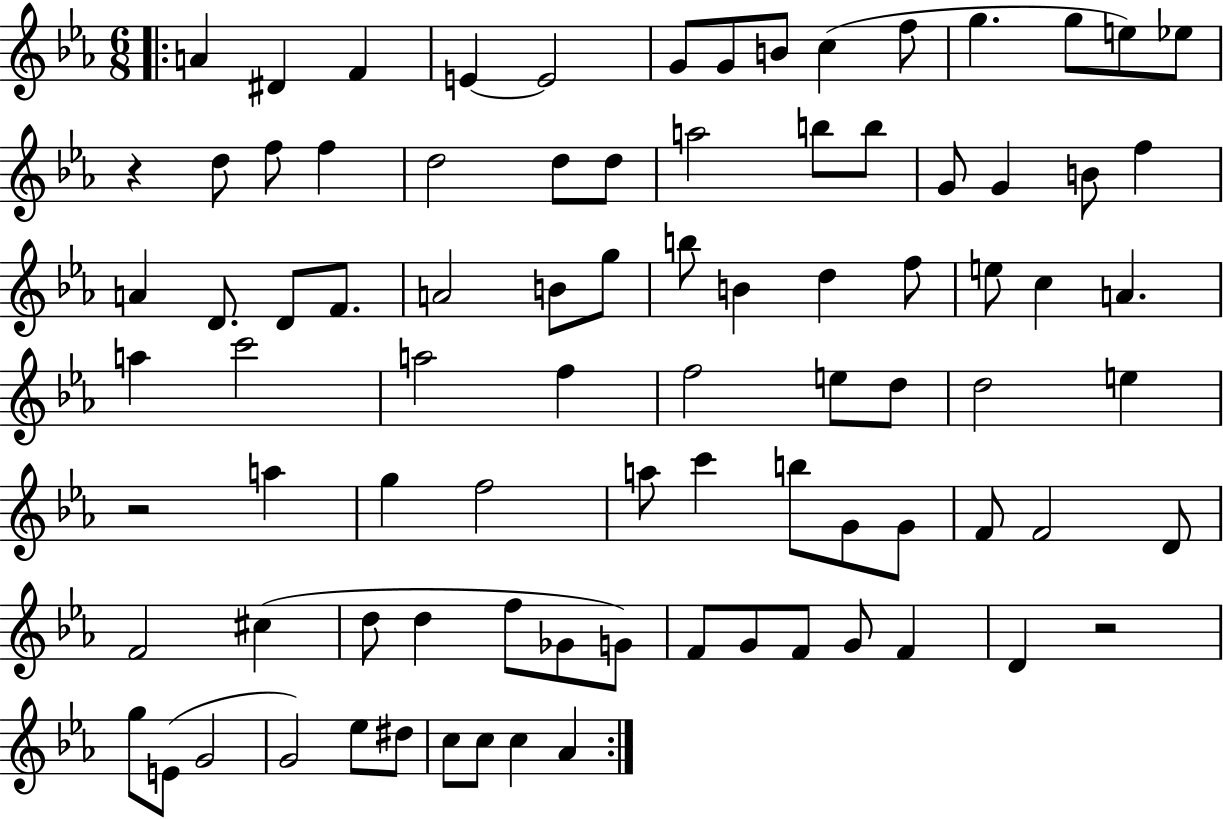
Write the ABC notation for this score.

X:1
T:
M:6/8
L:1/8
K:Eb
|: =A2 ^D2 F2 | =E2- =E4 | G G =B (c2 f | g3 g =e) _e |
z2 d f f2 | d4 d d | =a4 =b =b | G G2 =B f2 |
=A2 D3/2 D F3/2 | =A4 =B g | =b =B2 d2 f | =e c2 =A3 |
=a2 c'4 | =a4 f2 | f4 =e d | d4 =e2 |
z4 =a2 | g2 f4 | =a c'2 =b G G | F F4 D |
F4 (^c2 | d d2 f _G =G) | F G F G F2 | D2 z4 |
g (=E G4 | G4) e ^d | c c c2 A2 :|